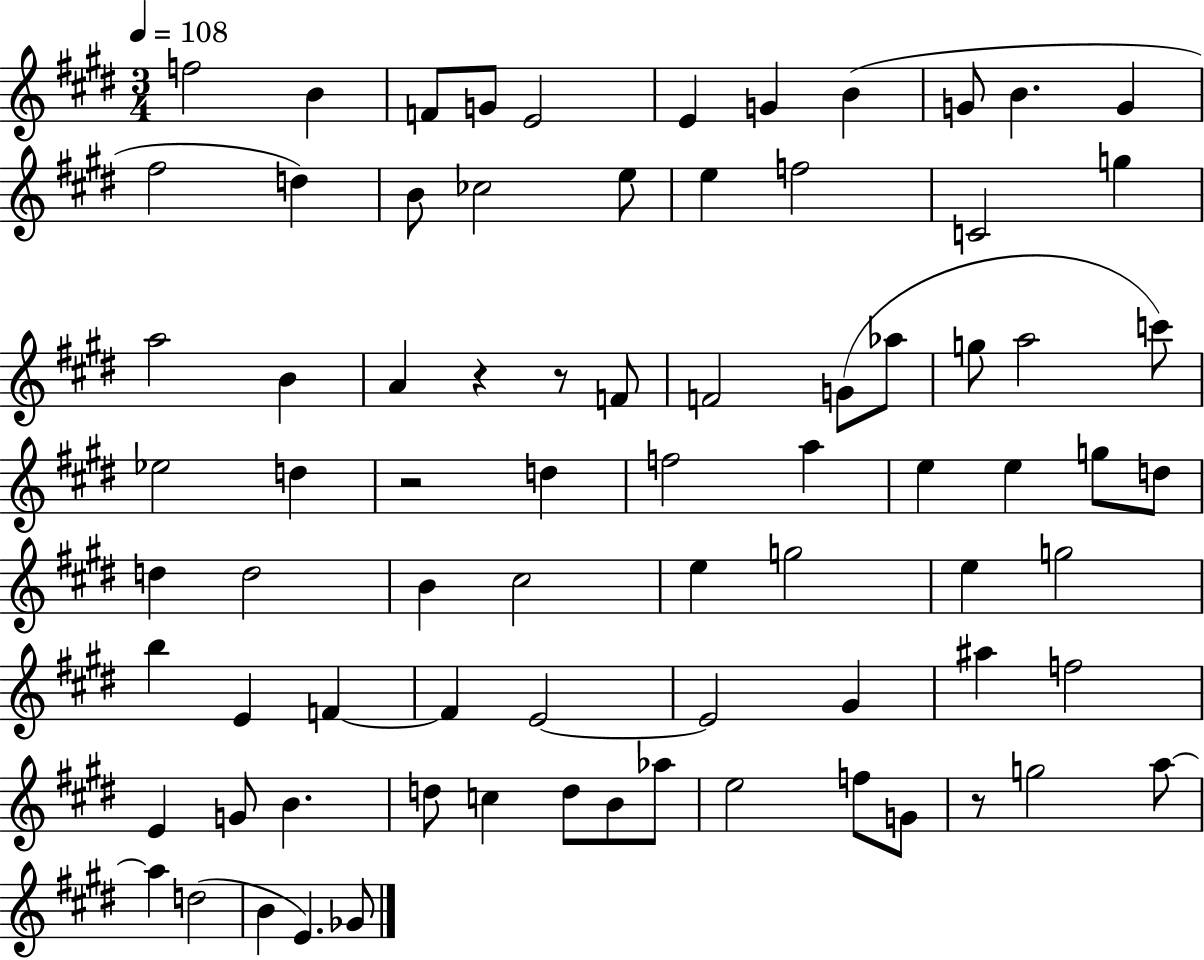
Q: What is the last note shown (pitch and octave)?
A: Gb4